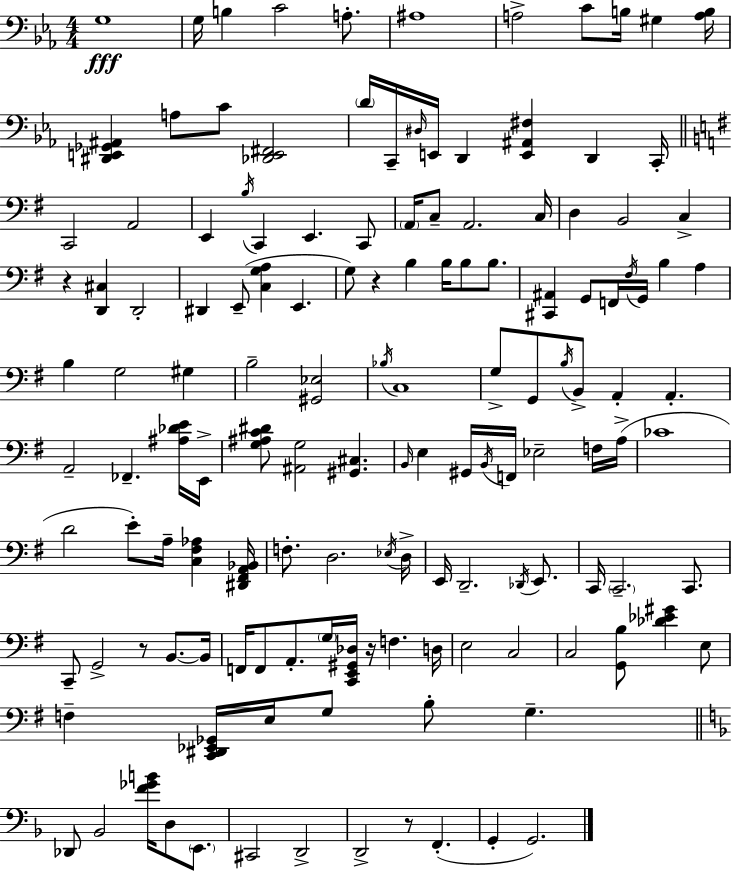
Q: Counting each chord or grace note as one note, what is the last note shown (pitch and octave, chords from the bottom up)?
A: G2